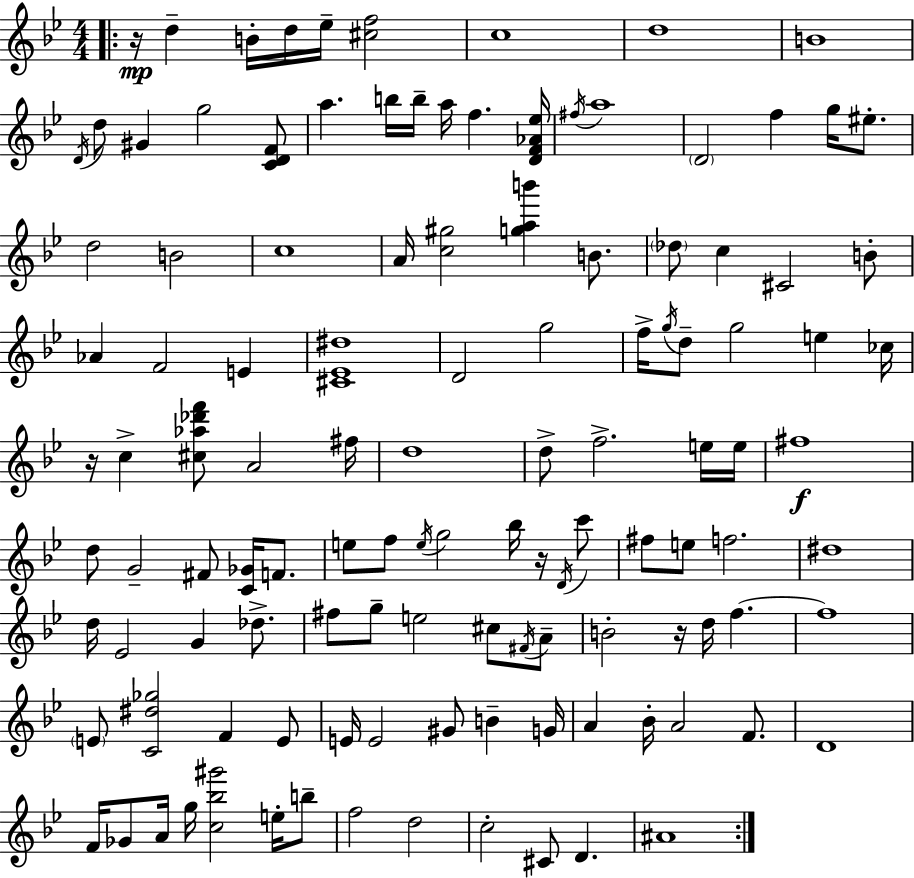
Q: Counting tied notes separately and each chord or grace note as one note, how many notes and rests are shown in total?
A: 119